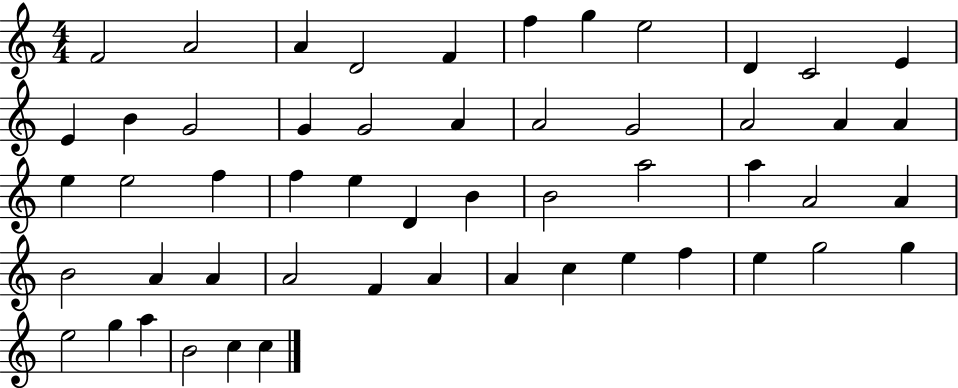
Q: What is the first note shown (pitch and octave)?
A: F4